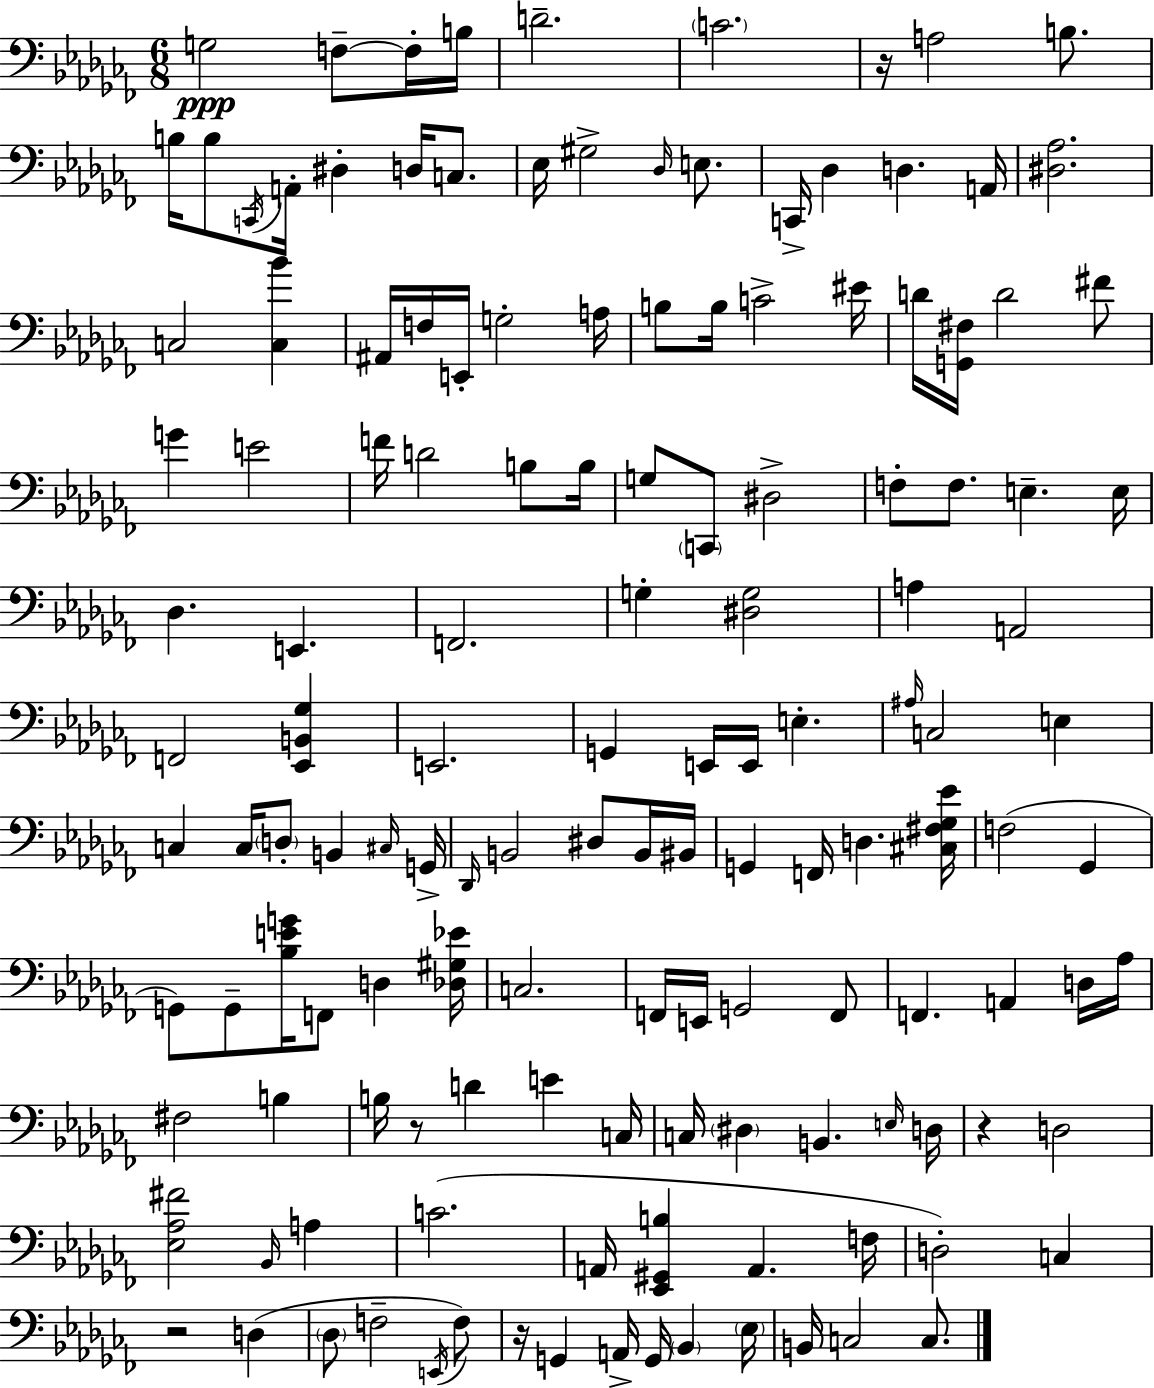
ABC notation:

X:1
T:
M:6/8
L:1/8
K:Abm clef=bass
!ppp!=G,4 !tenuto!=F,- .=F,/2 =B,/2 | !tenuto!=D6 | =C6 | z/2 =A,4 =B,3/2 |
=B,/2 =B, {/=C,,/2} .=A,,/2 .^D,2 =D,/2 =C,3/2 | E,/2 !accent!^G,4 {D,/2} =E,3/2 | !accent!=C,,/2 D,2 =D,3 =A,,/2 | [^D,A,]6 |
=C,4 [=C,B]2 | ^A,,/2 =F,/2 .=E,,/2 .=G,4 =A,/2 | =B, =B,/2 !accent!=C4 ^E/2 | =D/2 [=G,,^F,]/2 =D4 ^F |
=G2 =E4 | =F/2 =D4 =B, =B,/2 | =G, =C,, !accent!^D,4 | .=F, =F,3/2 !tenuto!=E,3 =E,/2 |
D,3 =E,,3 | =F,,6 | .=G,2 [^D,=G,]4 | =A,2 =A,,4 |
=F,,4 [E,,=B,,G,]2 | =E,,6 | =G,,2 =E,,/2 =E,,/2 .=E,3 | {^A,/2} =C,4 =E,2 |
=C,2 =C,/2 .=D, =B,,2 {^C,/2} !accent!=G,,/2 | {D,,/2} =B,,4 ^D, =B,,/2 ^B,,/2 | =G,,2 =F,,/2 =D,3 [^C,^F,_G,E]/2 | (=F,4 G,,2 |
=G,,) !tenuto!=G,, [B,=E=G]/2 =F,, =D,2 [_D,^G,_E]/2 | =C,6 | =F,,/2 =E,,/2 =G,,4 =F,, | =F,,3 =A,,2 =D,/2 _A,/2 |
^F,4 =B,2 | =B,/2 z =D2 =E2 =C,/2 | =C,/2 ^D,2 =B,,3 {=E,/2} =D,/2 | z2 =D,4 |
[E,A,^F]4 {B,,/2} =A,2 | (=C6 | =A,,/2 [E,,^G,,=B,]2 =A,,3 =F,/2 | .=D,4) =C,2 |
z4 (=D,2 | D, !tenuto!=F,4 {/=E,,/2} =F,) | z/2 =G,,2 !accent!=A,,/2 =G,,/2 B,,2 E,/2 | =B,,/2 =C,4 =C,3/2 |]